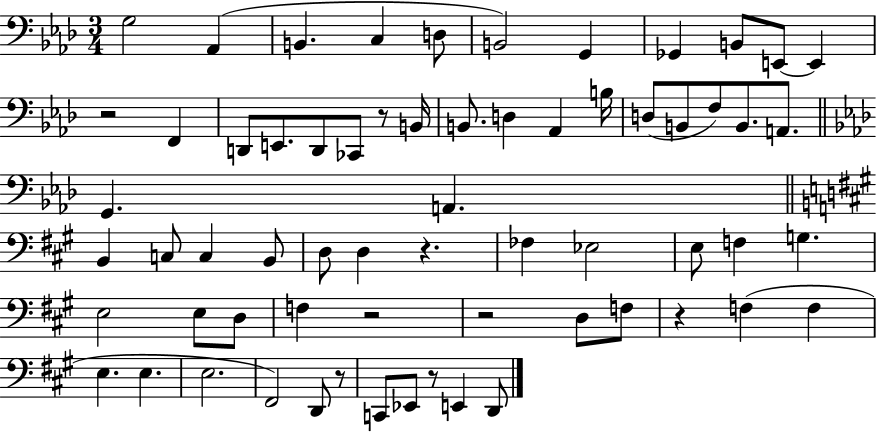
G3/h Ab2/q B2/q. C3/q D3/e B2/h G2/q Gb2/q B2/e E2/e E2/q R/h F2/q D2/e E2/e. D2/e Cb2/e R/e B2/s B2/e. D3/q Ab2/q B3/s D3/e B2/e F3/e B2/e. A2/e. G2/q. A2/q. B2/q C3/e C3/q B2/e D3/e D3/q R/q. Fb3/q Eb3/h E3/e F3/q G3/q. E3/h E3/e D3/e F3/q R/h R/h D3/e F3/e R/q F3/q F3/q E3/q. E3/q. E3/h. F#2/h D2/e R/e C2/e Eb2/e R/e E2/q D2/e